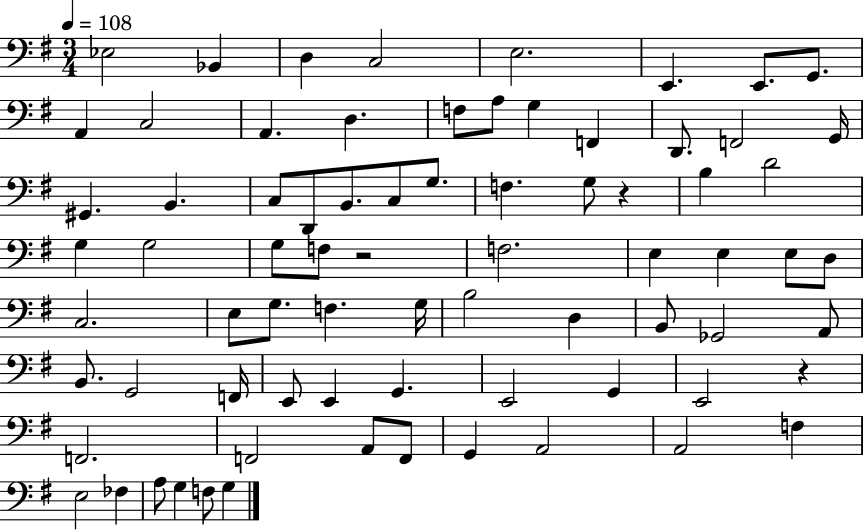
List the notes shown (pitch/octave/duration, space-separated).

Eb3/h Bb2/q D3/q C3/h E3/h. E2/q. E2/e. G2/e. A2/q C3/h A2/q. D3/q. F3/e A3/e G3/q F2/q D2/e. F2/h G2/s G#2/q. B2/q. C3/e D2/e B2/e. C3/e G3/e. F3/q. G3/e R/q B3/q D4/h G3/q G3/h G3/e F3/e R/h F3/h. E3/q E3/q E3/e D3/e C3/h. E3/e G3/e. F3/q. G3/s B3/h D3/q B2/e Gb2/h A2/e B2/e. G2/h F2/s E2/e E2/q G2/q. E2/h G2/q E2/h R/q F2/h. F2/h A2/e F2/e G2/q A2/h A2/h F3/q E3/h Fb3/q A3/e G3/q F3/e G3/q